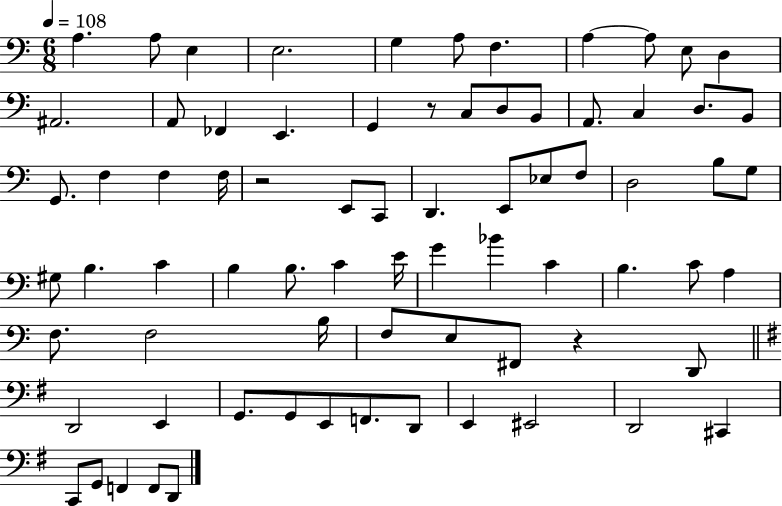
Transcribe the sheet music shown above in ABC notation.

X:1
T:
M:6/8
L:1/8
Q:1/4=108
K:C clef=bass
A,3 A, E,2 | E,6 | G,2 A, F,3 | A,2- A, E, D,2 |
^A,,6 | A,, _F,,2 E,,3 | G,,2 z C, D, B,, | A,,3/2 C,2 D,3/2 B,, |
G,,3/2 F,2 F,2 F,/2 | z4 E,, C,, | D,,3 E,, _E, F, | D,4 B, G, |
^G, B,3 C2 | B,2 B,3/2 C2 E/2 | G2 _B2 C2 | B,3 C A,2 |
F,3/2 F,4 B,/2 | F, E, ^F,, z2 D,, ||
K:G clef=bass
D,,4 E,,2 | G,,3/2 G,, E,, =F,,3/2 D,, | E,,2 ^E,,4 | D,,4 ^C,,2 |
C,, G,, =F,,2 =F,, D,, |]